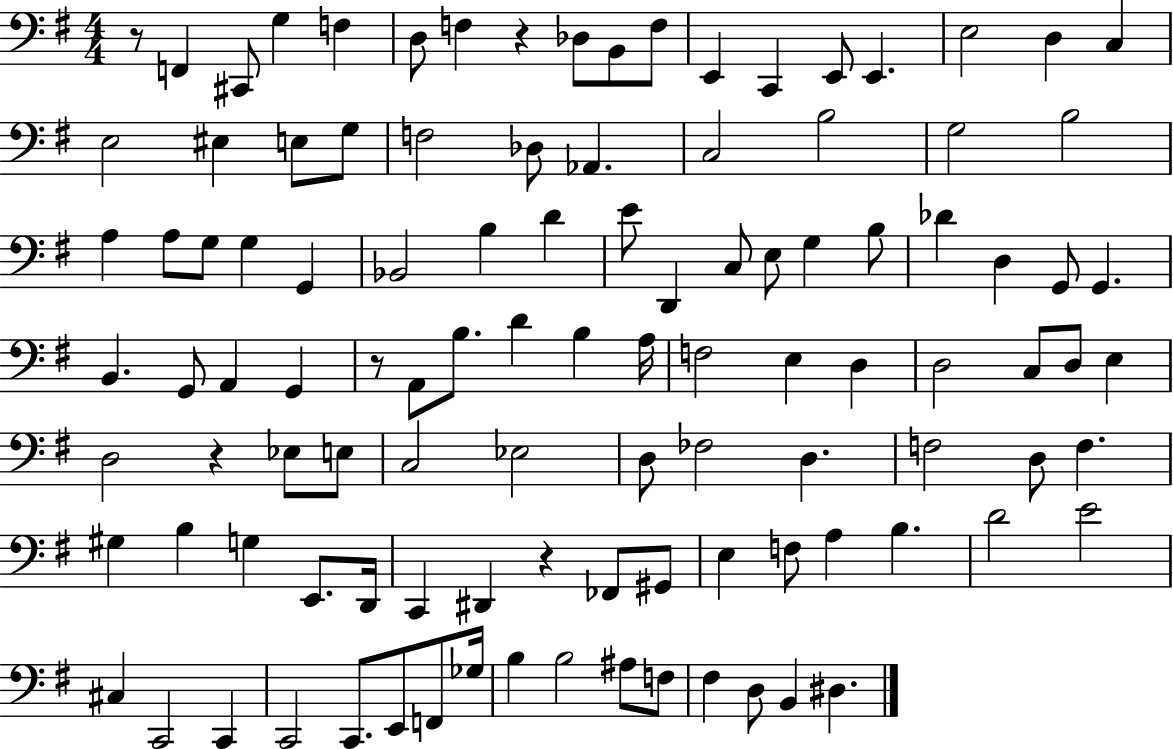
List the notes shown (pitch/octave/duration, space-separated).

R/e F2/q C#2/e G3/q F3/q D3/e F3/q R/q Db3/e B2/e F3/e E2/q C2/q E2/e E2/q. E3/h D3/q C3/q E3/h E#3/q E3/e G3/e F3/h Db3/e Ab2/q. C3/h B3/h G3/h B3/h A3/q A3/e G3/e G3/q G2/q Bb2/h B3/q D4/q E4/e D2/q C3/e E3/e G3/q B3/e Db4/q D3/q G2/e G2/q. B2/q. G2/e A2/q G2/q R/e A2/e B3/e. D4/q B3/q A3/s F3/h E3/q D3/q D3/h C3/e D3/e E3/q D3/h R/q Eb3/e E3/e C3/h Eb3/h D3/e Fb3/h D3/q. F3/h D3/e F3/q. G#3/q B3/q G3/q E2/e. D2/s C2/q D#2/q R/q Fb2/e G#2/e E3/q F3/e A3/q B3/q. D4/h E4/h C#3/q C2/h C2/q C2/h C2/e. E2/e F2/e Gb3/s B3/q B3/h A#3/e F3/e F#3/q D3/e B2/q D#3/q.